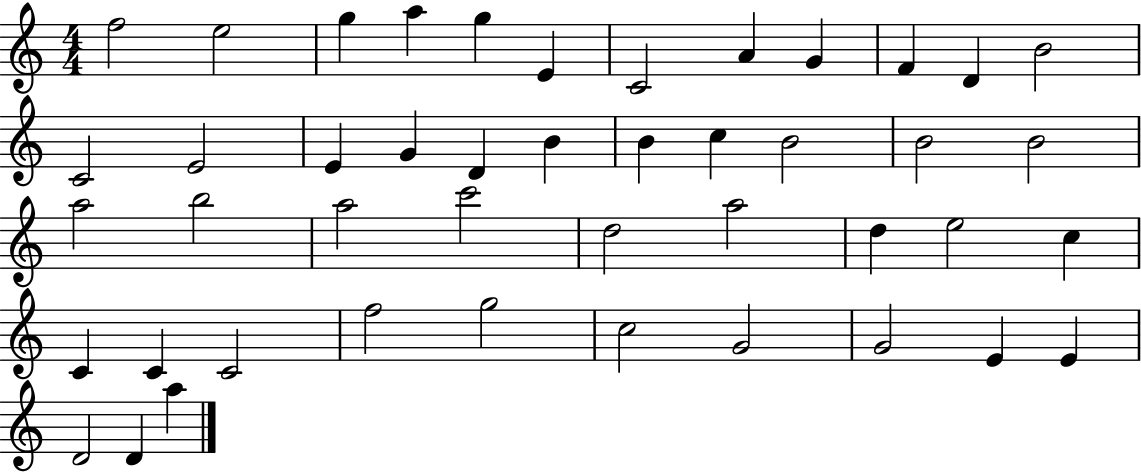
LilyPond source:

{
  \clef treble
  \numericTimeSignature
  \time 4/4
  \key c \major
  f''2 e''2 | g''4 a''4 g''4 e'4 | c'2 a'4 g'4 | f'4 d'4 b'2 | \break c'2 e'2 | e'4 g'4 d'4 b'4 | b'4 c''4 b'2 | b'2 b'2 | \break a''2 b''2 | a''2 c'''2 | d''2 a''2 | d''4 e''2 c''4 | \break c'4 c'4 c'2 | f''2 g''2 | c''2 g'2 | g'2 e'4 e'4 | \break d'2 d'4 a''4 | \bar "|."
}